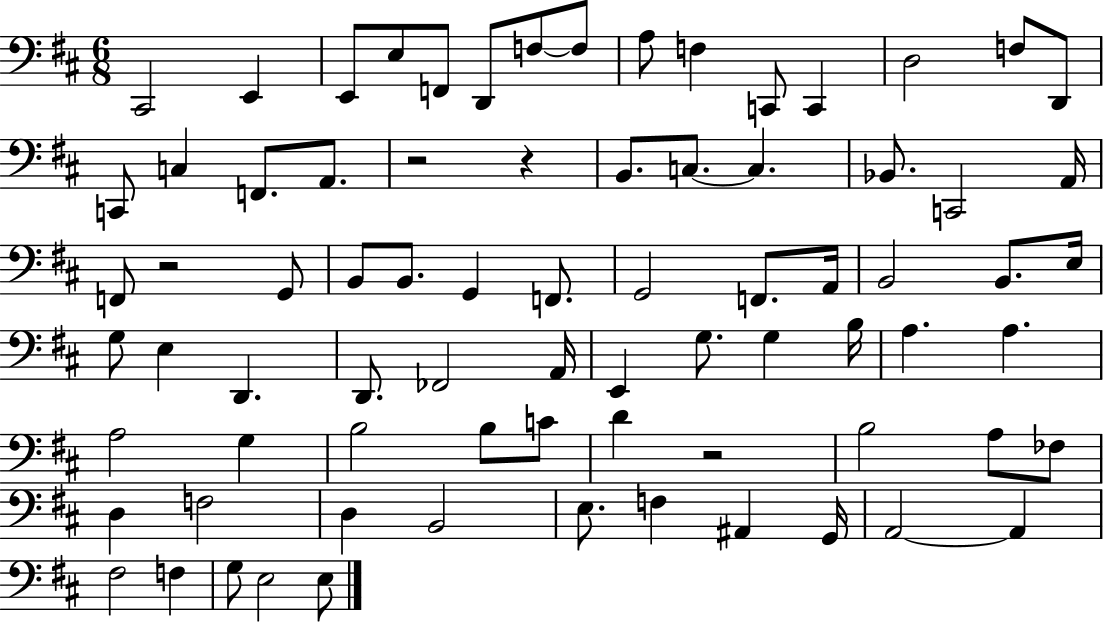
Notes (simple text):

C#2/h E2/q E2/e E3/e F2/e D2/e F3/e F3/e A3/e F3/q C2/e C2/q D3/h F3/e D2/e C2/e C3/q F2/e. A2/e. R/h R/q B2/e. C3/e. C3/q. Bb2/e. C2/h A2/s F2/e R/h G2/e B2/e B2/e. G2/q F2/e. G2/h F2/e. A2/s B2/h B2/e. E3/s G3/e E3/q D2/q. D2/e. Fb2/h A2/s E2/q G3/e. G3/q B3/s A3/q. A3/q. A3/h G3/q B3/h B3/e C4/e D4/q R/h B3/h A3/e Fb3/e D3/q F3/h D3/q B2/h E3/e. F3/q A#2/q G2/s A2/h A2/q F#3/h F3/q G3/e E3/h E3/e